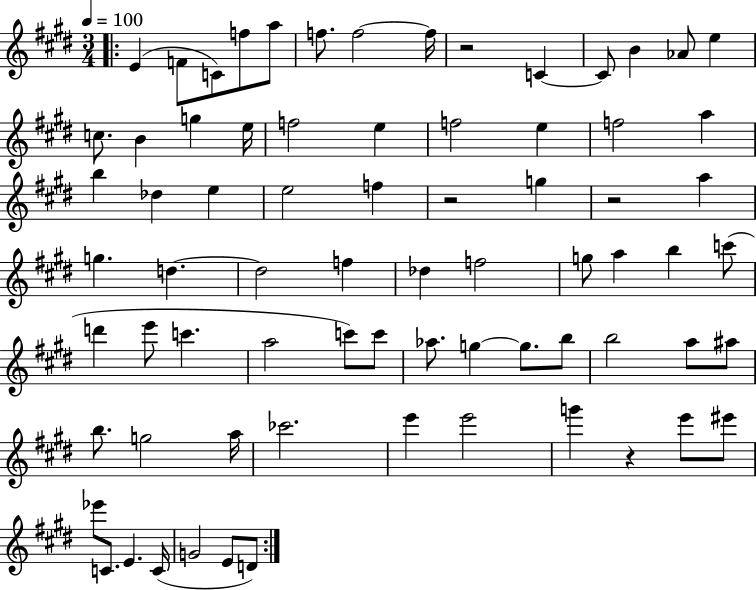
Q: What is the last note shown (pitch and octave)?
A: D4